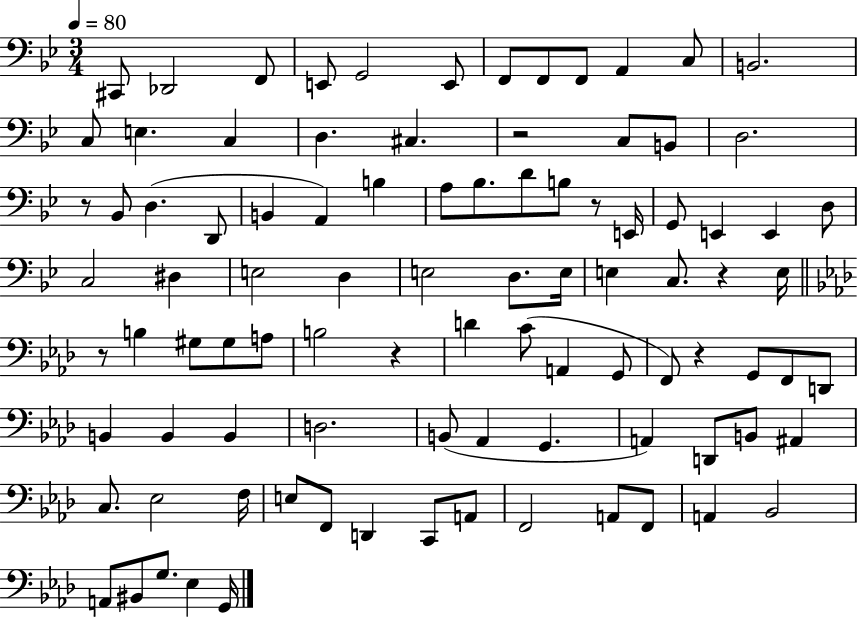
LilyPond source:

{
  \clef bass
  \numericTimeSignature
  \time 3/4
  \key bes \major
  \tempo 4 = 80
  cis,8 des,2 f,8 | e,8 g,2 e,8 | f,8 f,8 f,8 a,4 c8 | b,2. | \break c8 e4. c4 | d4. cis4. | r2 c8 b,8 | d2. | \break r8 bes,8 d4.( d,8 | b,4 a,4) b4 | a8 bes8. d'8 b8 r8 e,16 | g,8 e,4 e,4 d8 | \break c2 dis4 | e2 d4 | e2 d8. e16 | e4 c8. r4 e16 | \break \bar "||" \break \key aes \major r8 b4 gis8 gis8 a8 | b2 r4 | d'4 c'8( a,4 g,8 | f,8) r4 g,8 f,8 d,8 | \break b,4 b,4 b,4 | d2. | b,8( aes,4 g,4. | a,4) d,8 b,8 ais,4 | \break c8. ees2 f16 | e8 f,8 d,4 c,8 a,8 | f,2 a,8 f,8 | a,4 bes,2 | \break a,8 bis,8 g8. ees4 g,16 | \bar "|."
}